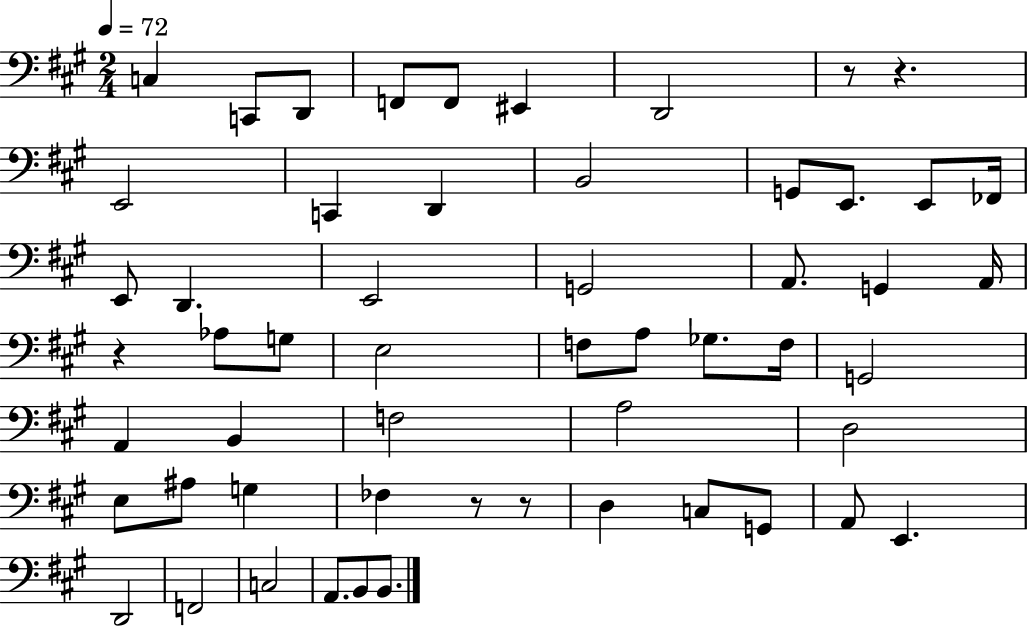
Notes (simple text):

C3/q C2/e D2/e F2/e F2/e E#2/q D2/h R/e R/q. E2/h C2/q D2/q B2/h G2/e E2/e. E2/e Fb2/s E2/e D2/q. E2/h G2/h A2/e. G2/q A2/s R/q Ab3/e G3/e E3/h F3/e A3/e Gb3/e. F3/s G2/h A2/q B2/q F3/h A3/h D3/h E3/e A#3/e G3/q Fb3/q R/e R/e D3/q C3/e G2/e A2/e E2/q. D2/h F2/h C3/h A2/e. B2/e B2/e.